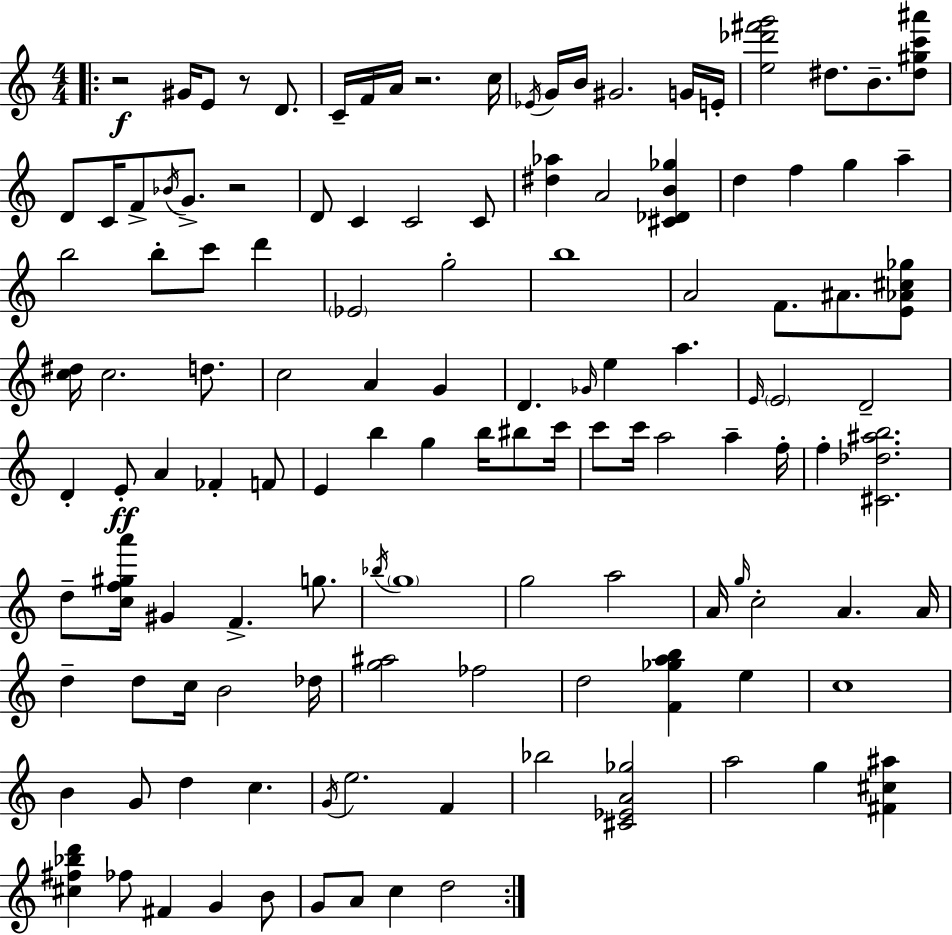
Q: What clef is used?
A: treble